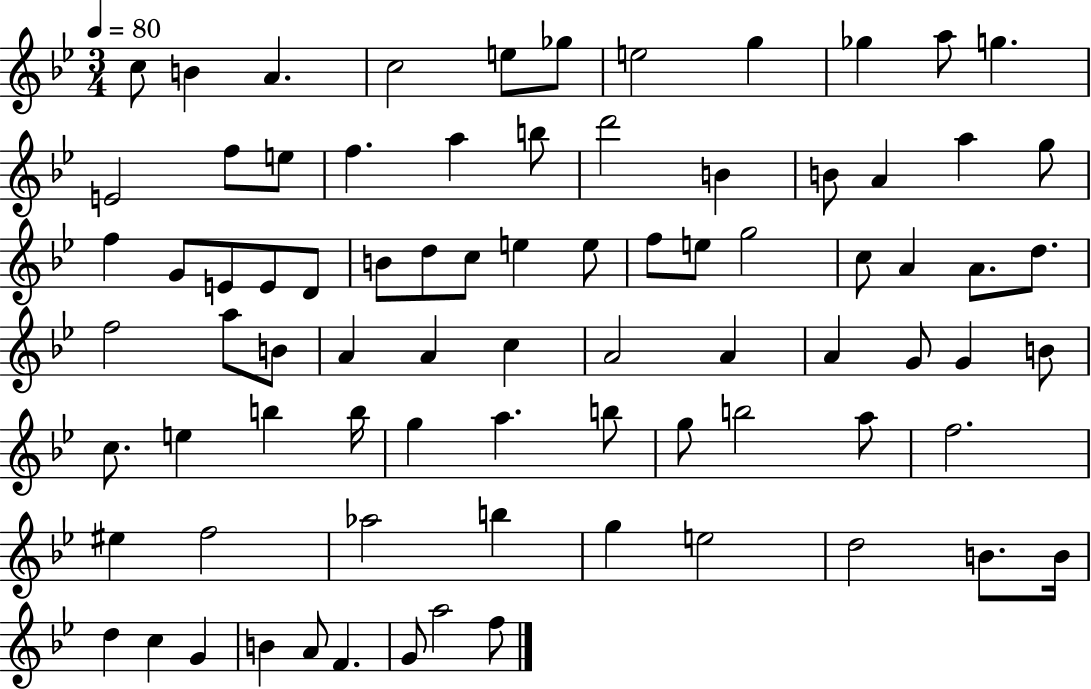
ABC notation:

X:1
T:
M:3/4
L:1/8
Q:1/4=80
K:Bb
c =B2 A3 | c4 =e _g | =e4 g2 | _g2 a =g3 |
=E4 f =e | f3 a2 =b | d'4 =B2 | =B A2 a2 g |
f2 G =E =E D | =B d c =e2 =e | f =e g4 | c A2 A3/2 d3/2 |
f4 a =B | A2 A2 c2 | A4 A2 | A2 G G2 =B |
c3/2 =e2 =b2 =b/2 | g2 a3 =b | g =b4 a | f6 |
^e2 f4 | _a4 =b2 | g2 =e4 | d4 =B3/2 =B/2 |
d2 c2 G2 | =B2 A F3 | G a4 f |]